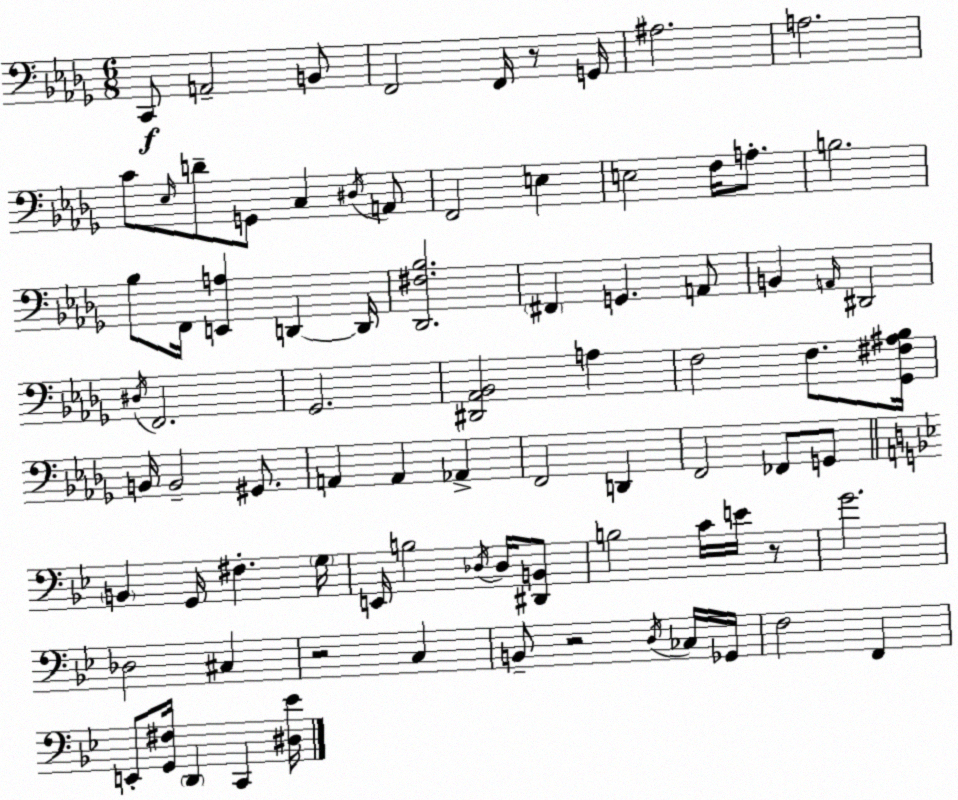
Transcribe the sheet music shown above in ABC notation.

X:1
T:
M:6/8
L:1/8
K:Bbm clef=bass
!f!C,, !tenuto!=A,,4 =B,, | F,,4 F,,/2 z =G,,/2 | ^A,6 | =A,6 |
C {E,/2} !tenuto!=D =G,, C,2 {/^D,/2} =A,, | F,,4 =E,2 | =E,4 F,/2 .=A,3/2 | =B,6 |
B, F,,/2 [=E,,=A,]2 =D,,2- =D,,/2 | [D,,^F,B,]6 | ^F,,2 =G,,3 =A,, | =B,,2 {=A,,/2} ^D,,4 |
{/^D,/2} F,,6 | G,,6 | [^D,,A,,B,,]4 =A,2 | F,4 F,3/2 [G,,^F,^A,B,]/2 |
=B,,/2 !tenuto!=B,,4 ^G,,3/2 | =A,,2 =A,,2 !accent!_A,,2 | F,,4 =D,,2 | F,,4 _F,, =G,, ||
K:Bb clef=bass
=B,,2 G,,/2 .^F,3 G,/2 | =E,,/2 =B,4 {/_D,/2} _D,/2 [^D,,=B,,] | =B,4 C/2 =E/2 z | G6 |
_D,4 ^C,2 | z4 C,2 | !tenuto!=B,, z4 {/D,/2} _C,/2 _G,,/2 | F,4 F,,2 |
.=E,, [G,,^F,]/2 D,,2 C,,2 [^D,_E]/2 |]